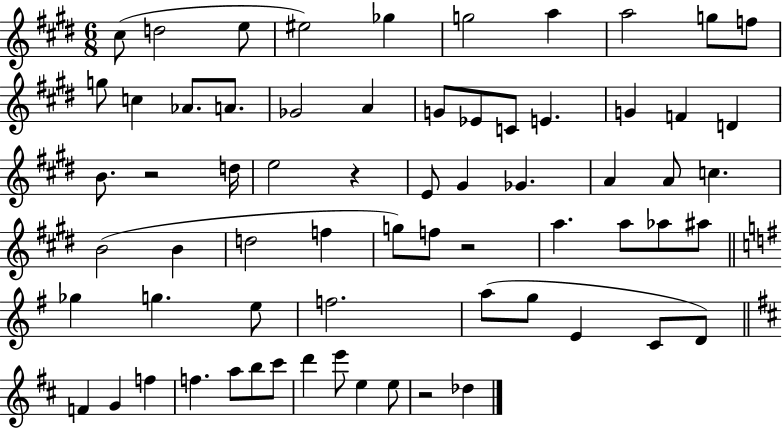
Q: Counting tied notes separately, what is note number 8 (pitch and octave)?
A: A5